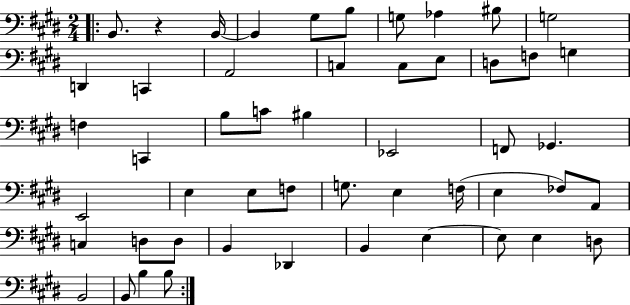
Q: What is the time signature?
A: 2/4